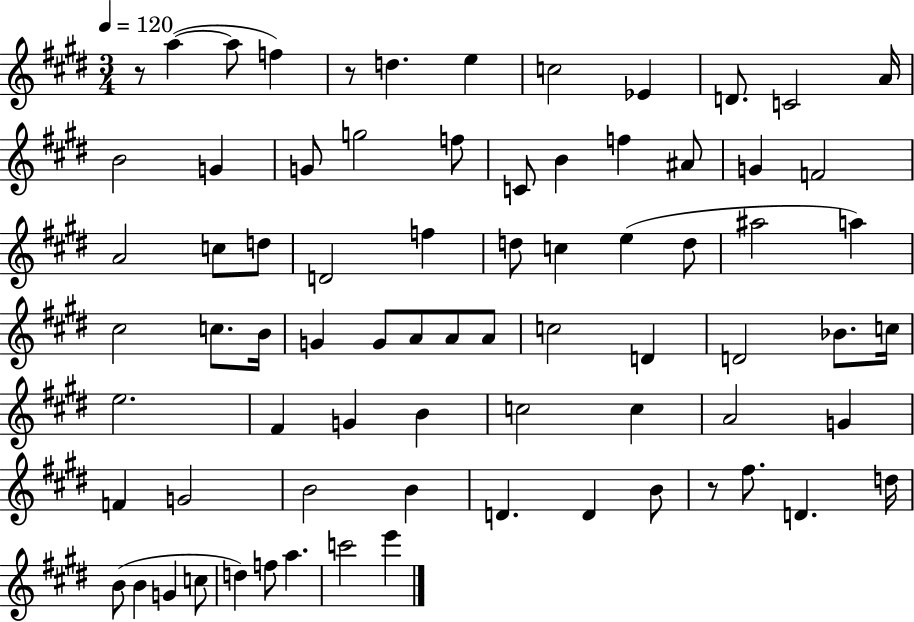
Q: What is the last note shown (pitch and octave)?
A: E6